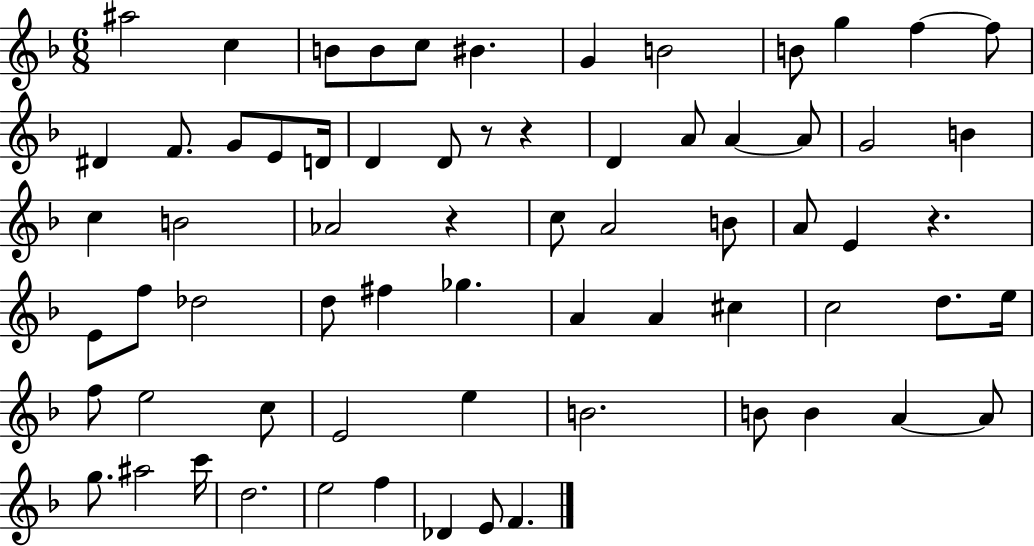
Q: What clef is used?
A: treble